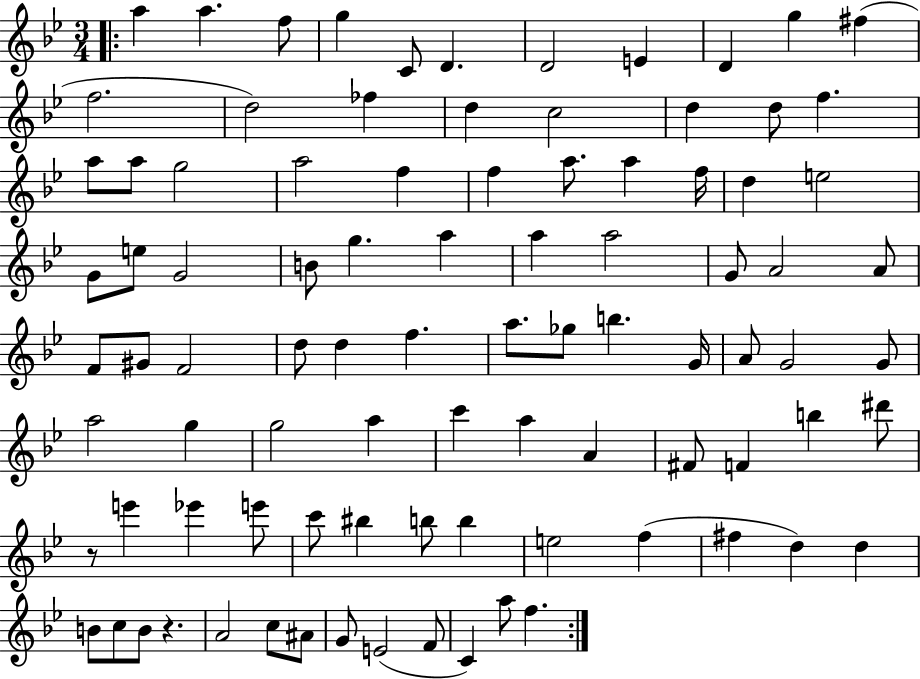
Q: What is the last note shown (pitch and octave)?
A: F5